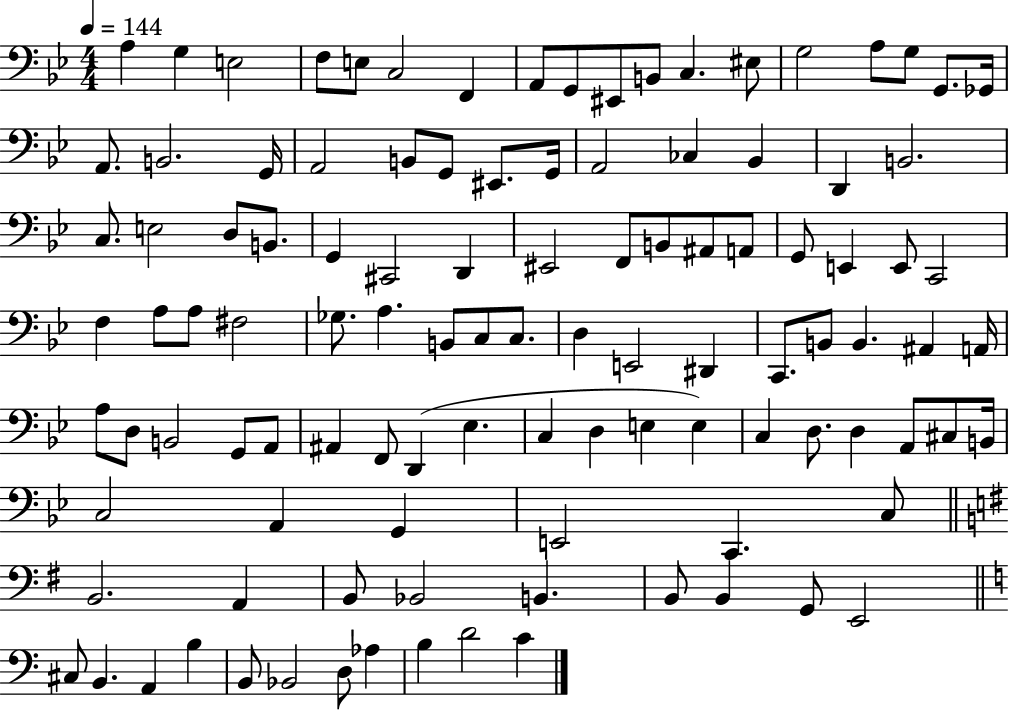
{
  \clef bass
  \numericTimeSignature
  \time 4/4
  \key bes \major
  \tempo 4 = 144
  a4 g4 e2 | f8 e8 c2 f,4 | a,8 g,8 eis,8 b,8 c4. eis8 | g2 a8 g8 g,8. ges,16 | \break a,8. b,2. g,16 | a,2 b,8 g,8 eis,8. g,16 | a,2 ces4 bes,4 | d,4 b,2. | \break c8. e2 d8 b,8. | g,4 cis,2 d,4 | eis,2 f,8 b,8 ais,8 a,8 | g,8 e,4 e,8 c,2 | \break f4 a8 a8 fis2 | ges8. a4. b,8 c8 c8. | d4 e,2 dis,4 | c,8. b,8 b,4. ais,4 a,16 | \break a8 d8 b,2 g,8 a,8 | ais,4 f,8 d,4( ees4. | c4 d4 e4 e4) | c4 d8. d4 a,8 cis8 b,16 | \break c2 a,4 g,4 | e,2 c,4. c8 | \bar "||" \break \key g \major b,2. a,4 | b,8 bes,2 b,4. | b,8 b,4 g,8 e,2 | \bar "||" \break \key a \minor cis8 b,4. a,4 b4 | b,8 bes,2 d8 aes4 | b4 d'2 c'4 | \bar "|."
}